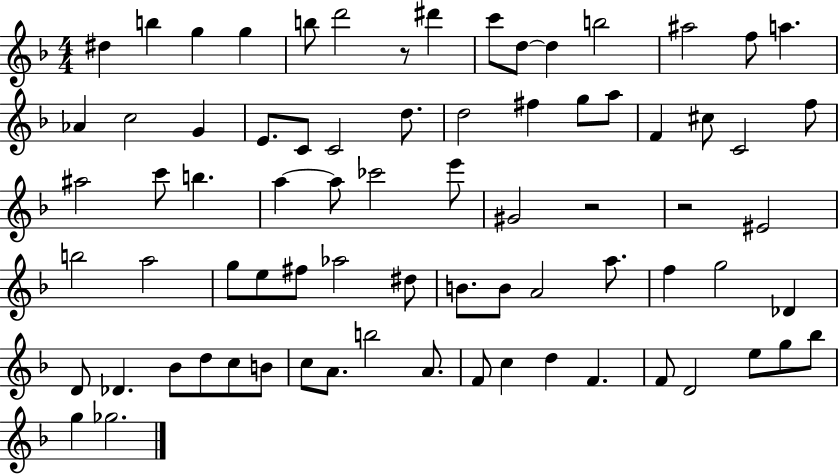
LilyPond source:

{
  \clef treble
  \numericTimeSignature
  \time 4/4
  \key f \major
  dis''4 b''4 g''4 g''4 | b''8 d'''2 r8 dis'''4 | c'''8 d''8~ d''4 b''2 | ais''2 f''8 a''4. | \break aes'4 c''2 g'4 | e'8. c'8 c'2 d''8. | d''2 fis''4 g''8 a''8 | f'4 cis''8 c'2 f''8 | \break ais''2 c'''8 b''4. | a''4~ a''8 ces'''2 e'''8 | gis'2 r2 | r2 eis'2 | \break b''2 a''2 | g''8 e''8 fis''8 aes''2 dis''8 | b'8. b'8 a'2 a''8. | f''4 g''2 des'4 | \break d'8 des'4. bes'8 d''8 c''8 b'8 | c''8 a'8. b''2 a'8. | f'8 c''4 d''4 f'4. | f'8 d'2 e''8 g''8 bes''8 | \break g''4 ges''2. | \bar "|."
}